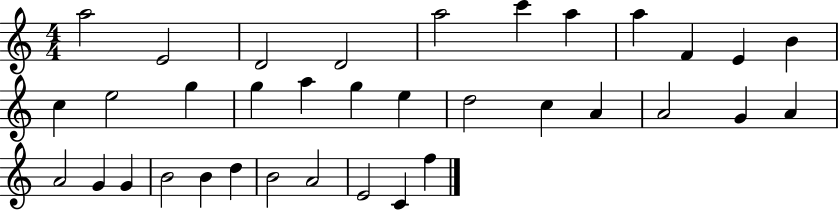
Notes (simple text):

A5/h E4/h D4/h D4/h A5/h C6/q A5/q A5/q F4/q E4/q B4/q C5/q E5/h G5/q G5/q A5/q G5/q E5/q D5/h C5/q A4/q A4/h G4/q A4/q A4/h G4/q G4/q B4/h B4/q D5/q B4/h A4/h E4/h C4/q F5/q